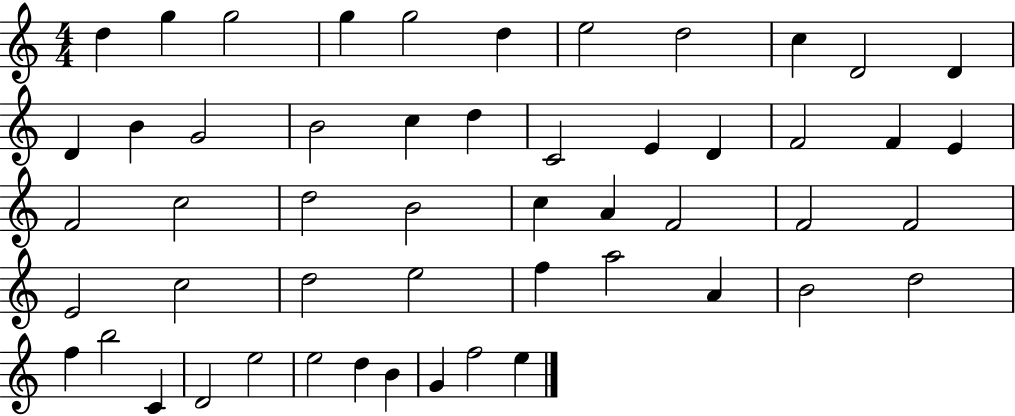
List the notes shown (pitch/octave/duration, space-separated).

D5/q G5/q G5/h G5/q G5/h D5/q E5/h D5/h C5/q D4/h D4/q D4/q B4/q G4/h B4/h C5/q D5/q C4/h E4/q D4/q F4/h F4/q E4/q F4/h C5/h D5/h B4/h C5/q A4/q F4/h F4/h F4/h E4/h C5/h D5/h E5/h F5/q A5/h A4/q B4/h D5/h F5/q B5/h C4/q D4/h E5/h E5/h D5/q B4/q G4/q F5/h E5/q